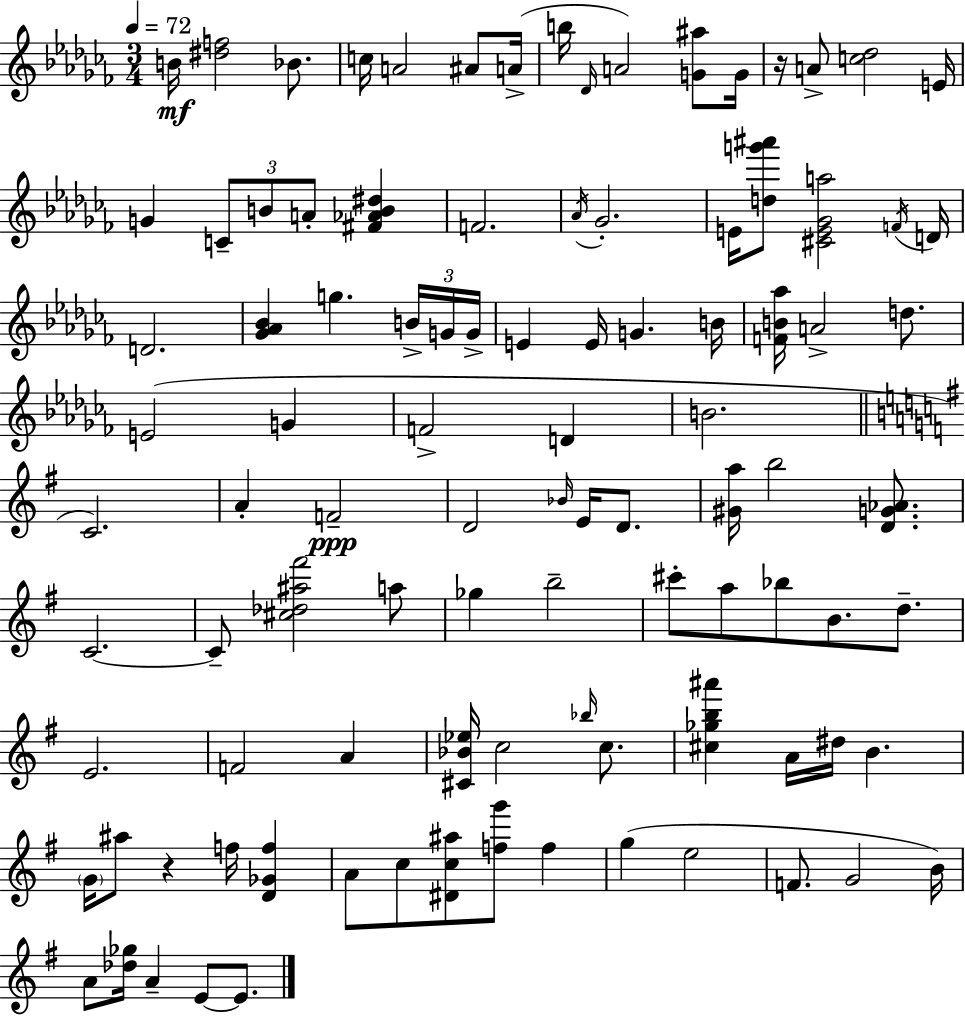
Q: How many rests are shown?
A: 2